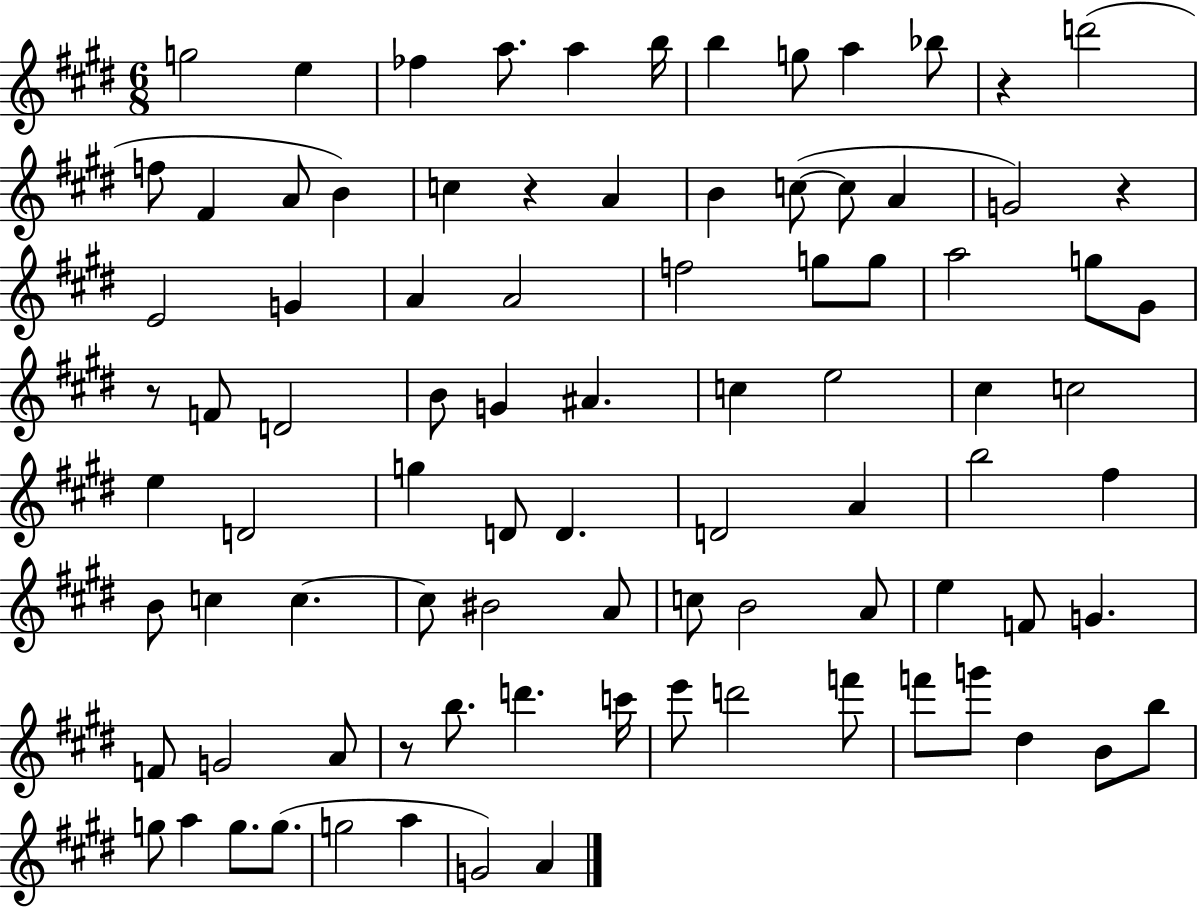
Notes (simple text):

G5/h E5/q Fb5/q A5/e. A5/q B5/s B5/q G5/e A5/q Bb5/e R/q D6/h F5/e F#4/q A4/e B4/q C5/q R/q A4/q B4/q C5/e C5/e A4/q G4/h R/q E4/h G4/q A4/q A4/h F5/h G5/e G5/e A5/h G5/e G#4/e R/e F4/e D4/h B4/e G4/q A#4/q. C5/q E5/h C#5/q C5/h E5/q D4/h G5/q D4/e D4/q. D4/h A4/q B5/h F#5/q B4/e C5/q C5/q. C5/e B#4/h A4/e C5/e B4/h A4/e E5/q F4/e G4/q. F4/e G4/h A4/e R/e B5/e. D6/q. C6/s E6/e D6/h F6/e F6/e G6/e D#5/q B4/e B5/e G5/e A5/q G5/e. G5/e. G5/h A5/q G4/h A4/q